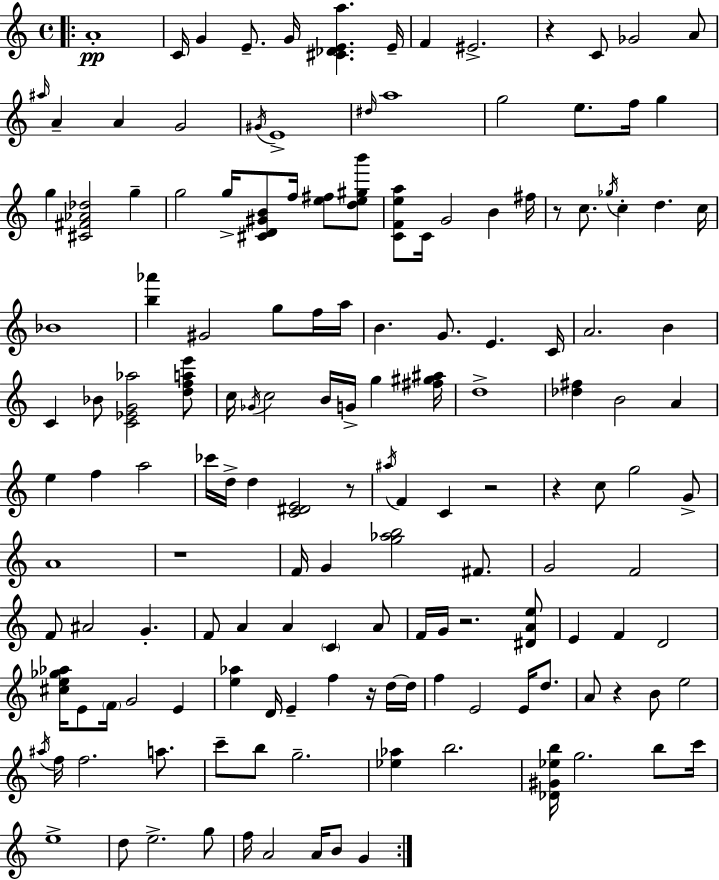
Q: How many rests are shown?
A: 9